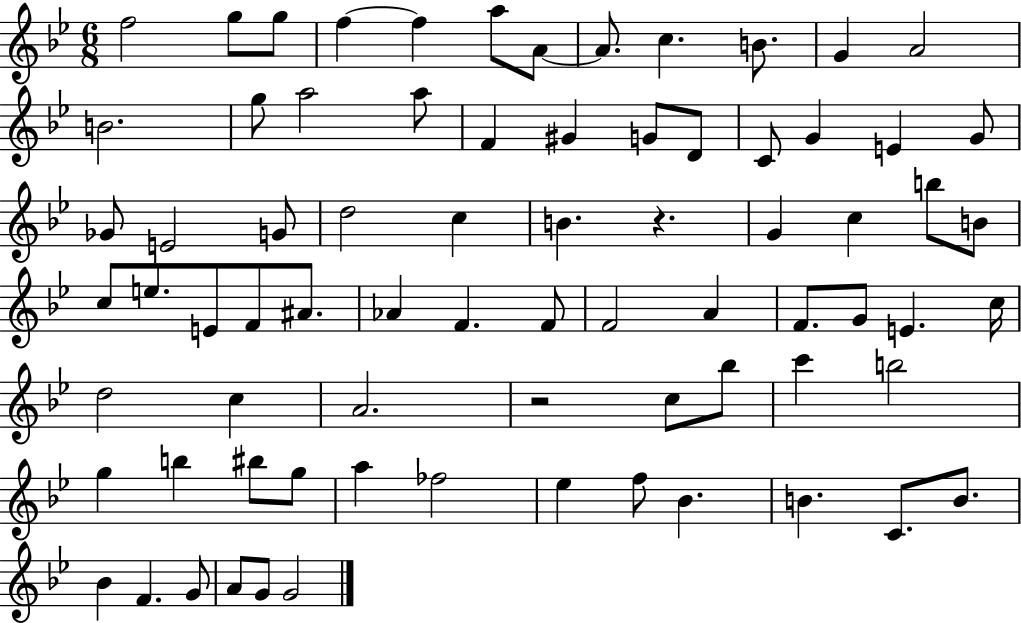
X:1
T:
M:6/8
L:1/8
K:Bb
f4 g g | f2- f2 a A- | A3/2 c3 =B3/2 | G2 A4 |
=B6 | g a4 a | F2 ^G2 =G D | C G2 =E2 G |
_G =E4 =G | d4 c2 | =B3 z3 | G2 c2 =b =B |
c =e3/2 =E F ^A3/2 | _A2 F3 F | F4 A2 | F3/2 G =E3 c/2 |
d4 c2 | A6 | z4 c b | c'2 =b4 |
g2 =b2 ^b g | a2 _f4 | e2 f B3 | =B3 C3/2 =B3/2 |
B2 F3 G | A G G4 |]